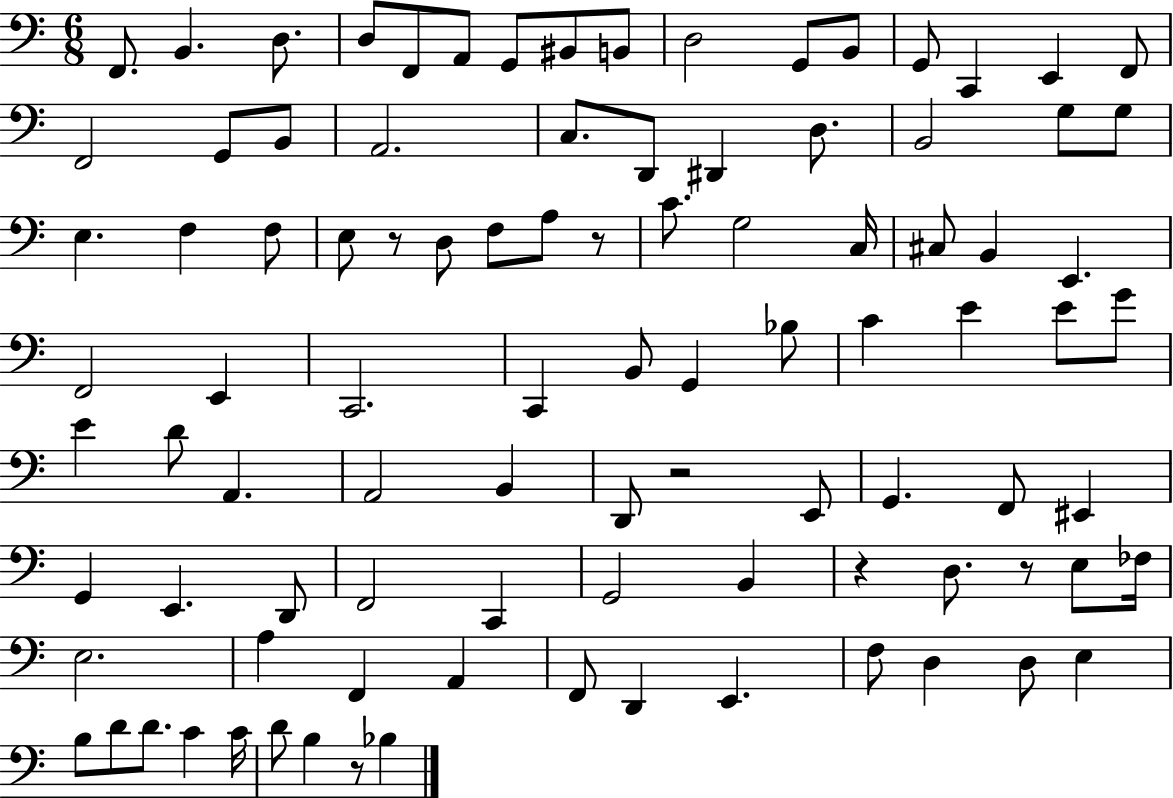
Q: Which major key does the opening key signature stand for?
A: C major